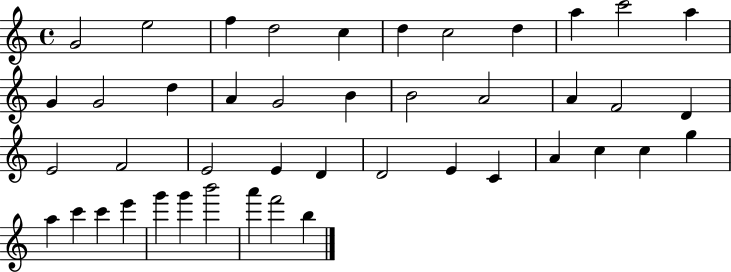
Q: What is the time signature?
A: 4/4